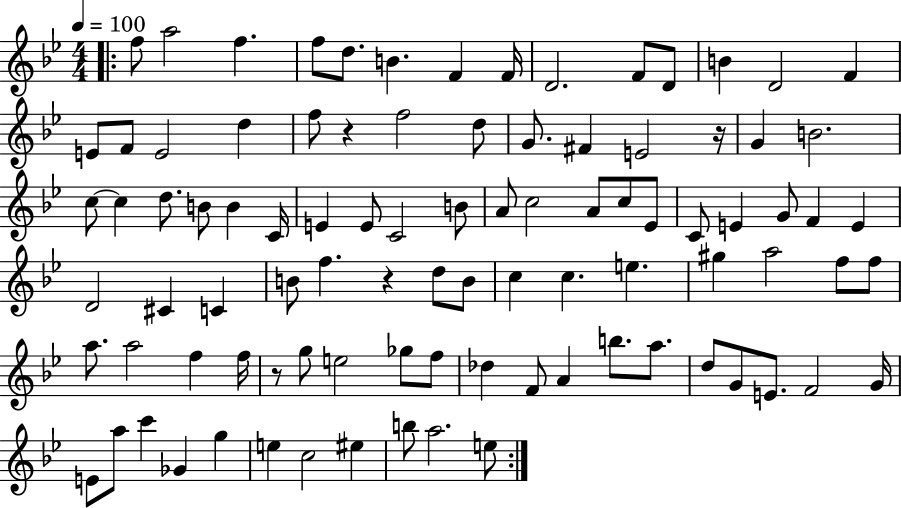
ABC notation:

X:1
T:
M:4/4
L:1/8
Q:1/4=100
K:Bb
|: f a4 f3 | f d3/2 =B3 F2 F/2 | D6 F D | =B2 D4 F2 |
=E F =E4 d2 | f z2 f4 d | G3/2 ^F2 =E4 z/2 | G2 =B6 |
c- c2 d3/2 =B =B2 C/2 | =E2 =E C4 =B | A c4 A c E | C =E2 G F2 =E2 |
D4 ^C2 =C2 | =B f3 z2 d =B | c2 c3 =e3 | ^g2 a4 f f |
a3/2 a4 f2 f/2 | z g =e4 _g f | _d2 F A2 =b3/2 a3/2 | d G =E3/2 F4 G/2 |
=E a c'2 _G2 =g2 | =e2 c4 ^e2 | =b a6 =e :|